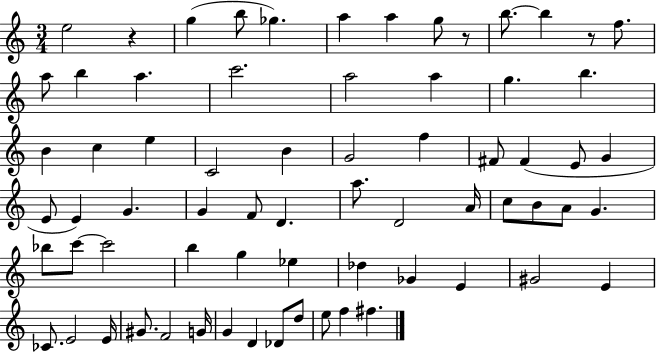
E5/h R/q G5/q B5/e Gb5/q. A5/q A5/q G5/e R/e B5/e. B5/q R/e F5/e. A5/e B5/q A5/q. C6/h. A5/h A5/q G5/q. B5/q. B4/q C5/q E5/q C4/h B4/q G4/h F5/q F#4/e F#4/q E4/e G4/q E4/e E4/q G4/q. G4/q F4/e D4/q. A5/e. D4/h A4/s C5/e B4/e A4/e G4/q. Bb5/e C6/e C6/h B5/q G5/q Eb5/q Db5/q Gb4/q E4/q G#4/h E4/q Cb4/e. E4/h E4/s G#4/e. F4/h G4/s G4/q D4/q Db4/e D5/e E5/e F5/q F#5/q.